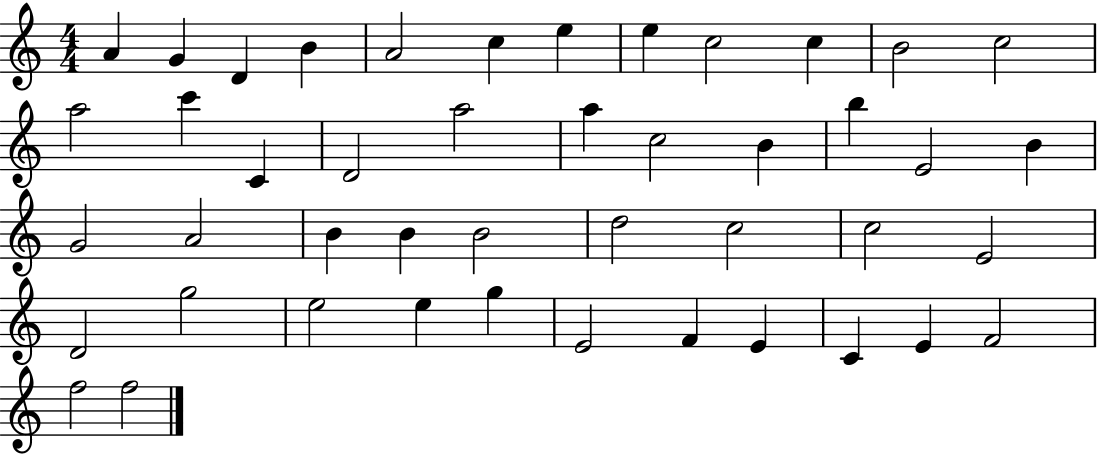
{
  \clef treble
  \numericTimeSignature
  \time 4/4
  \key c \major
  a'4 g'4 d'4 b'4 | a'2 c''4 e''4 | e''4 c''2 c''4 | b'2 c''2 | \break a''2 c'''4 c'4 | d'2 a''2 | a''4 c''2 b'4 | b''4 e'2 b'4 | \break g'2 a'2 | b'4 b'4 b'2 | d''2 c''2 | c''2 e'2 | \break d'2 g''2 | e''2 e''4 g''4 | e'2 f'4 e'4 | c'4 e'4 f'2 | \break f''2 f''2 | \bar "|."
}